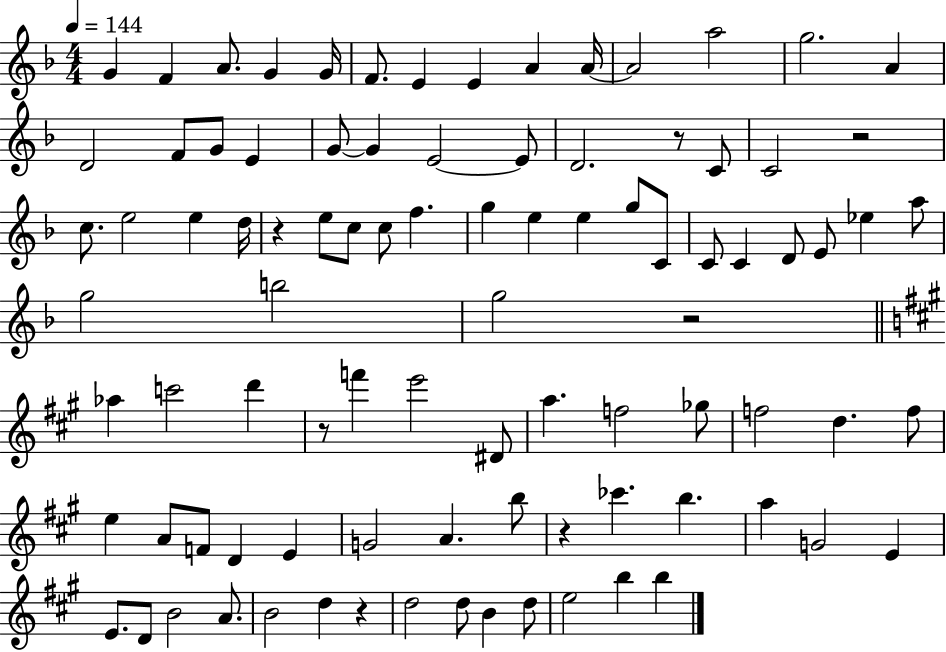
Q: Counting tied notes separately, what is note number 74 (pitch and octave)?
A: D4